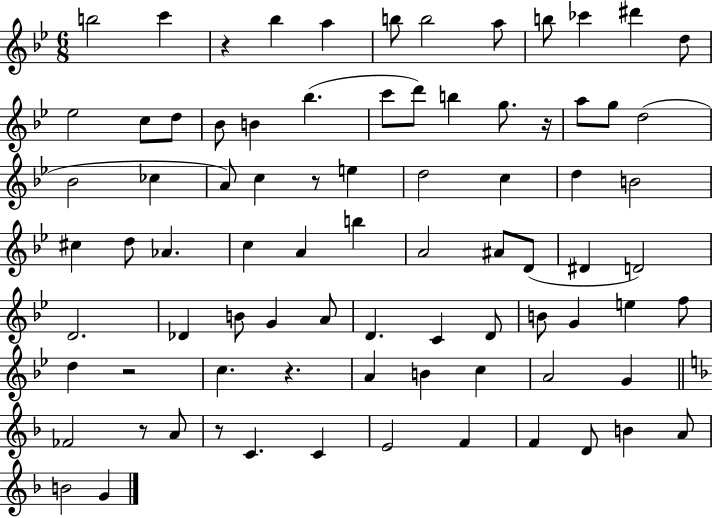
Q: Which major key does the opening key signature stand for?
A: Bb major